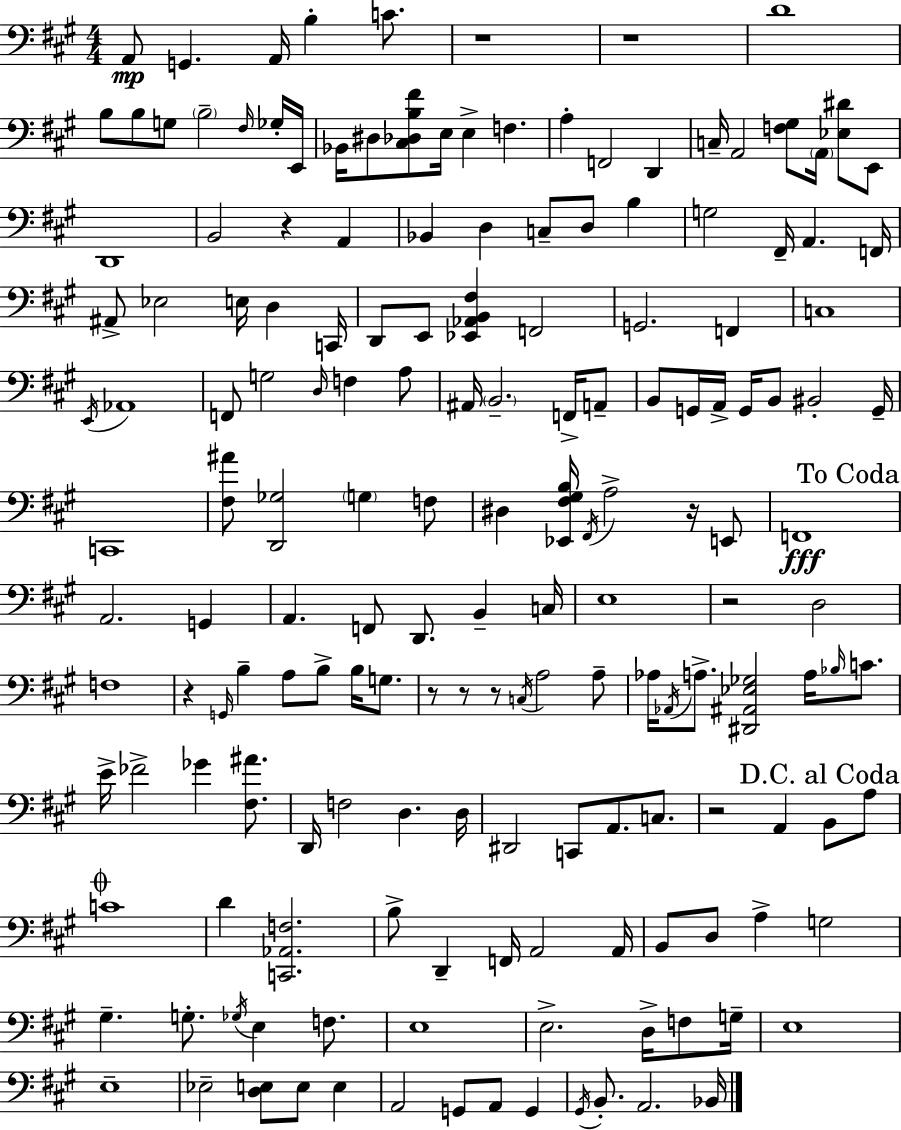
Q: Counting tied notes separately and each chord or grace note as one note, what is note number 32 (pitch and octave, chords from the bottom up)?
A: Bb2